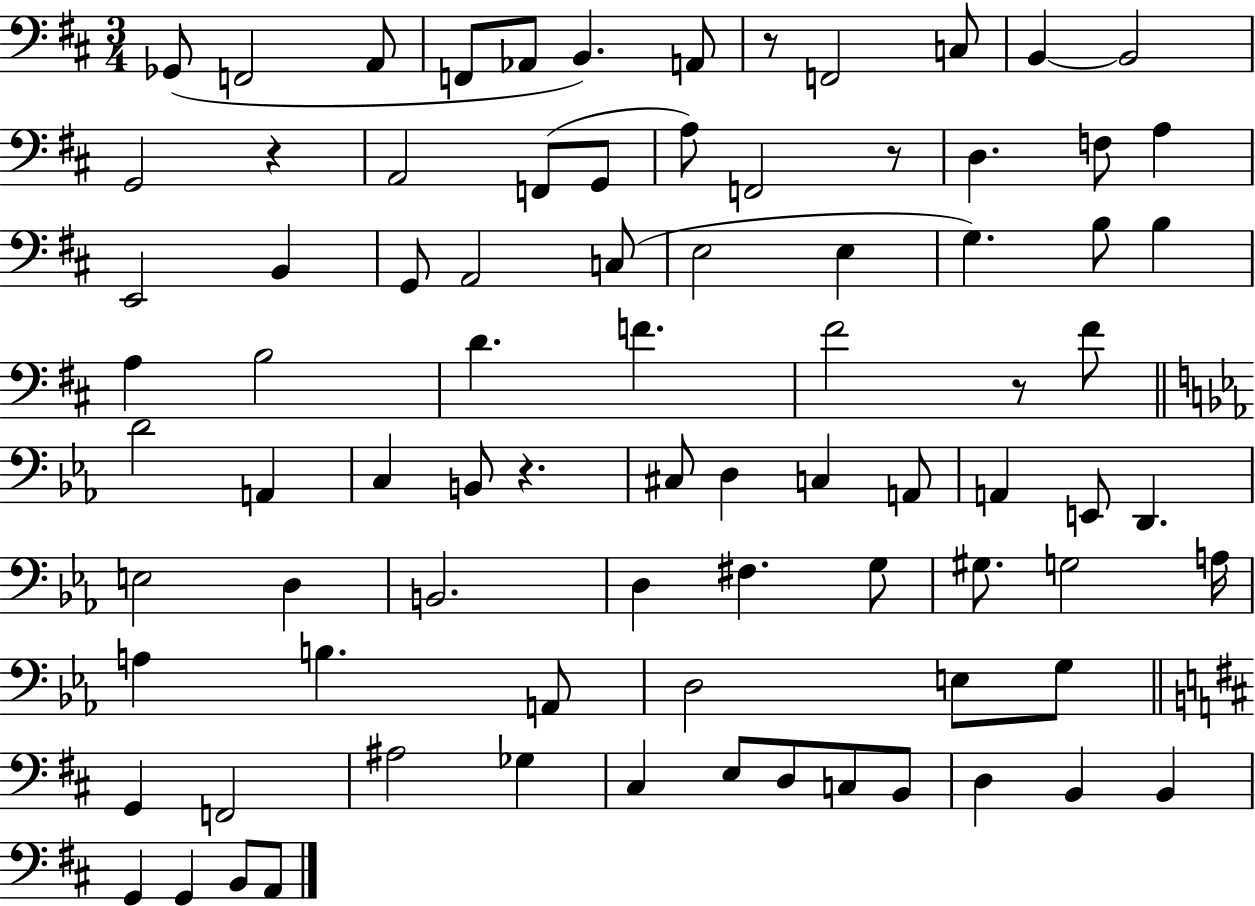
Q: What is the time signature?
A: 3/4